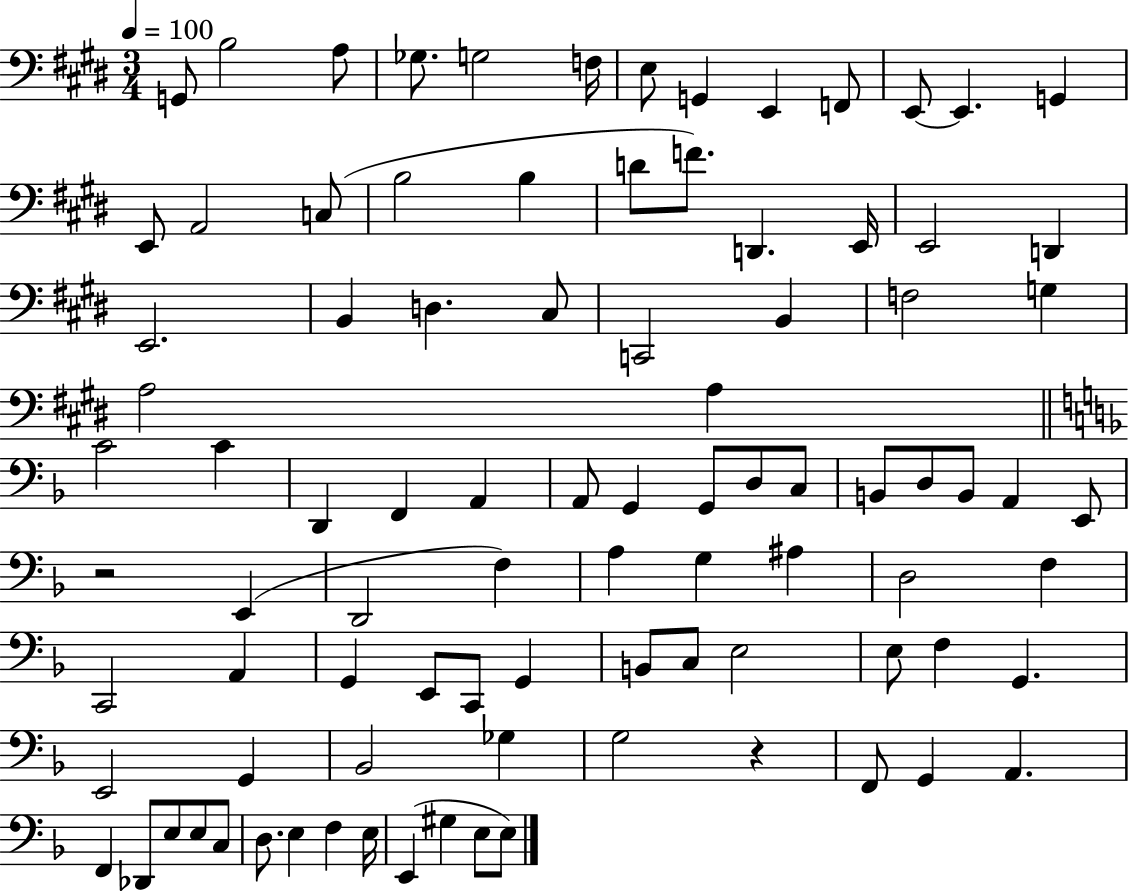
X:1
T:
M:3/4
L:1/8
Q:1/4=100
K:E clef=bass
=G,, B,4 A, | _G,3/2 =G,4 =F,/2 | E, =G,,2 E,,2 =F,, | E,,- E,,3 =G,,2 |
E,, A,,4 (=C, | B,4 B,2 | =D =F3/2) =D,,3 E,,/2 | E,,4 =D,,2 |
E,,6 | B,,2 =D,3 C, | =C,,4 B,,2 | =F,4 =G,2 |
A,4 A,2 ||
K:F clef=bass
C4 C2 | D,,2 F,,2 A,,2 | A,, G,,2 G,, D, C, | =B,, D, =B,, A,,2 E,, |
z4 (E,,2 | D,,4 F,2) | A,2 G,2 ^A,2 | D,4 F,2 |
C,,4 A,,2 | G,,2 E,, C,, G,,2 | =B,, C, E,4 | E, F,2 G,,3 |
E,,4 G,,2 | B,,4 _G,2 | G,4 z2 | F,, G,,2 A,,3 |
F,,2 _D,, E, E, C, | D,3/2 E,2 F,2 E,/2 | (E,,2 ^G,2 E, E,) |]